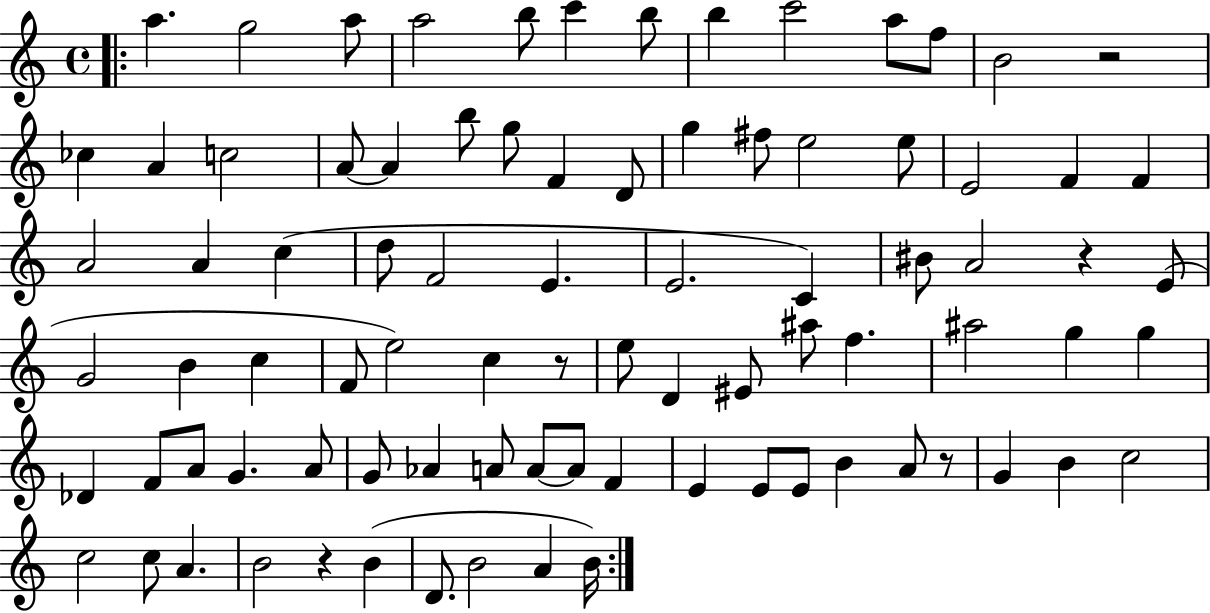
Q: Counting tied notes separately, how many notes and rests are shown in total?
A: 86